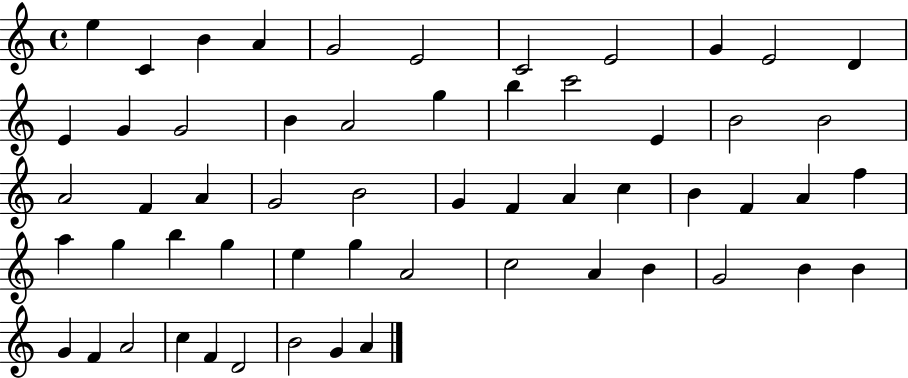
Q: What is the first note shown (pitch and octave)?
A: E5